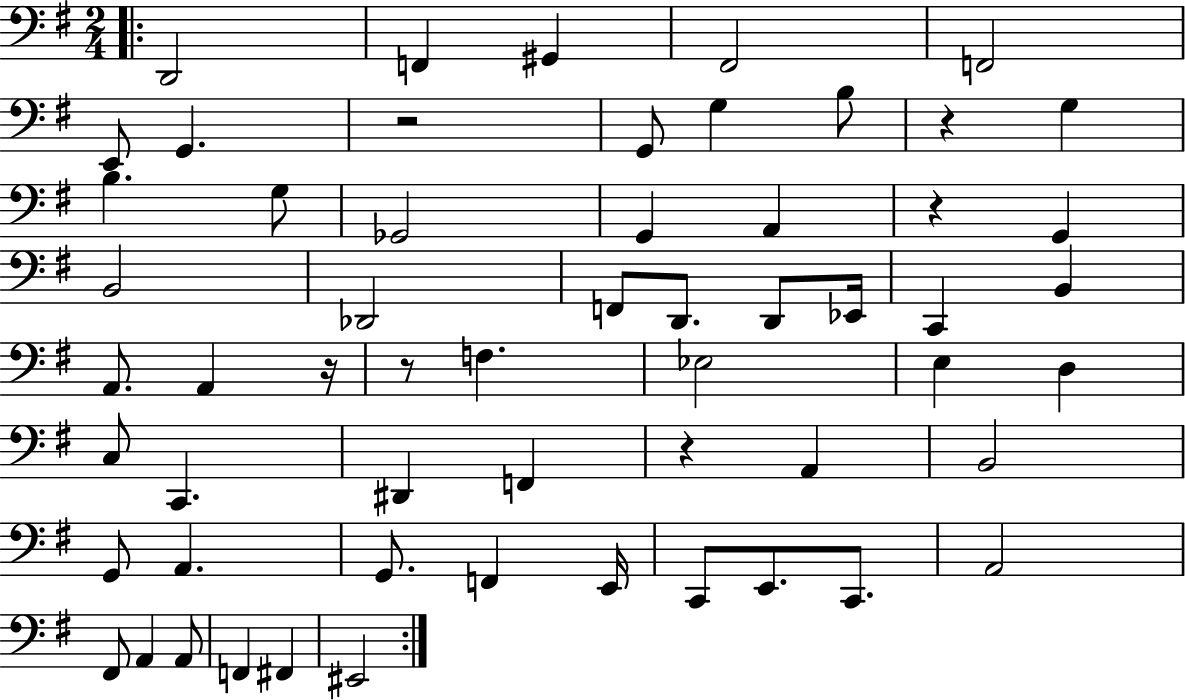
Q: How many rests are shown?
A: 6